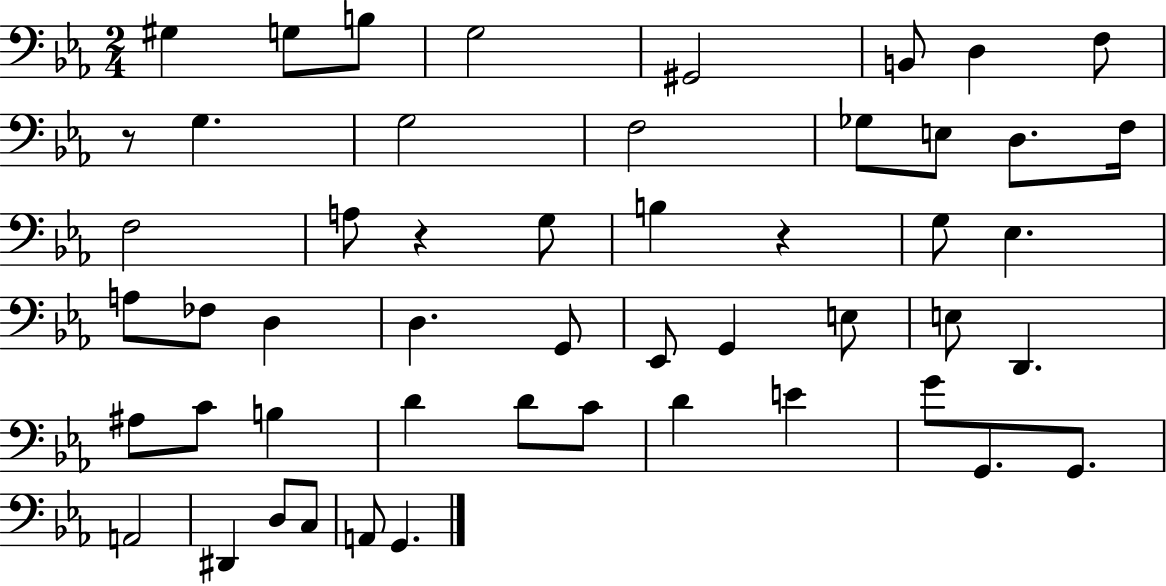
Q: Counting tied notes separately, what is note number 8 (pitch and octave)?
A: F3